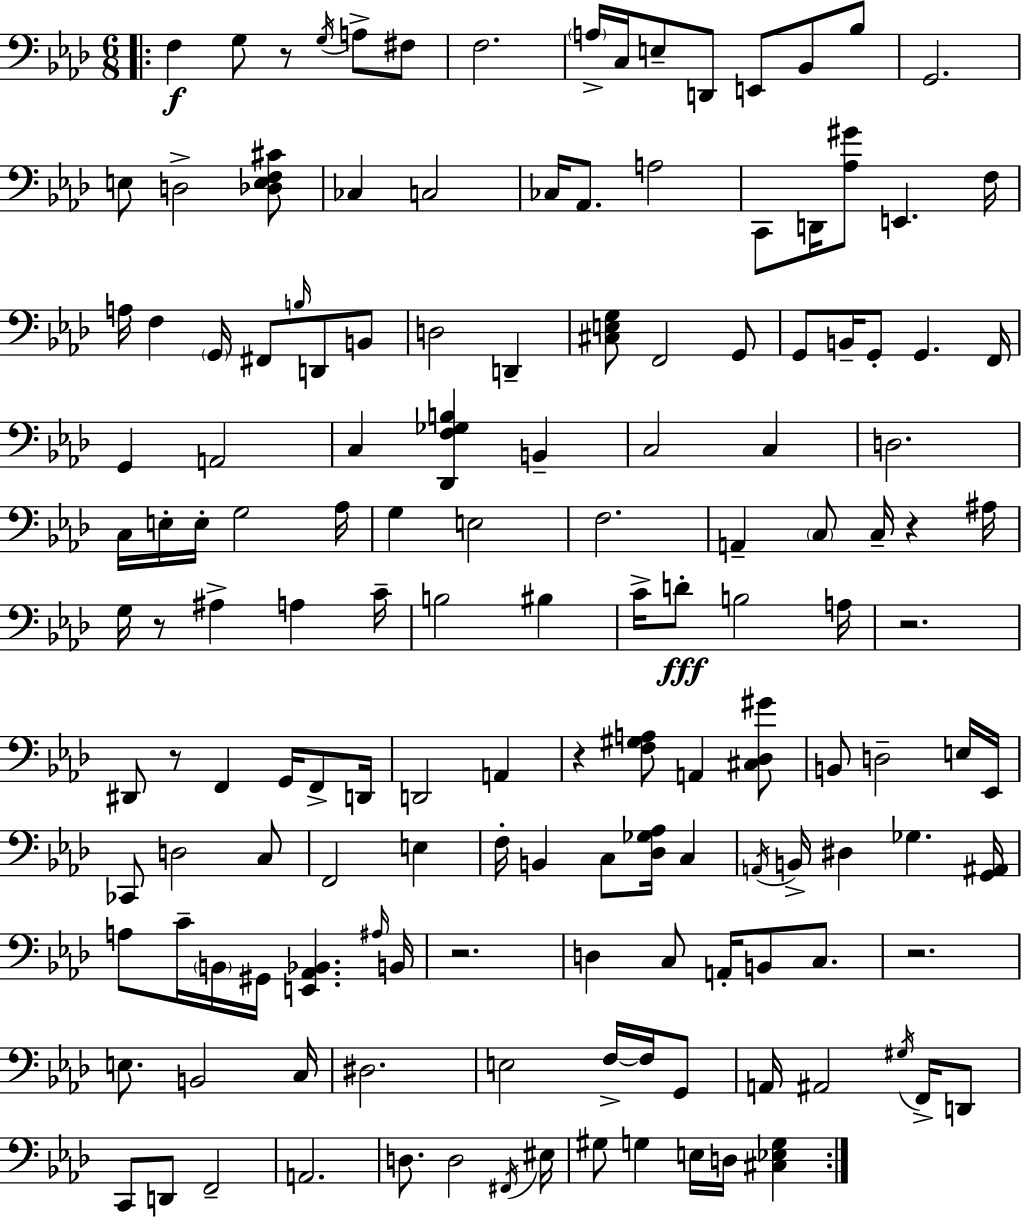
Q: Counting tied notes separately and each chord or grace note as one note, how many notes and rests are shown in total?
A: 149